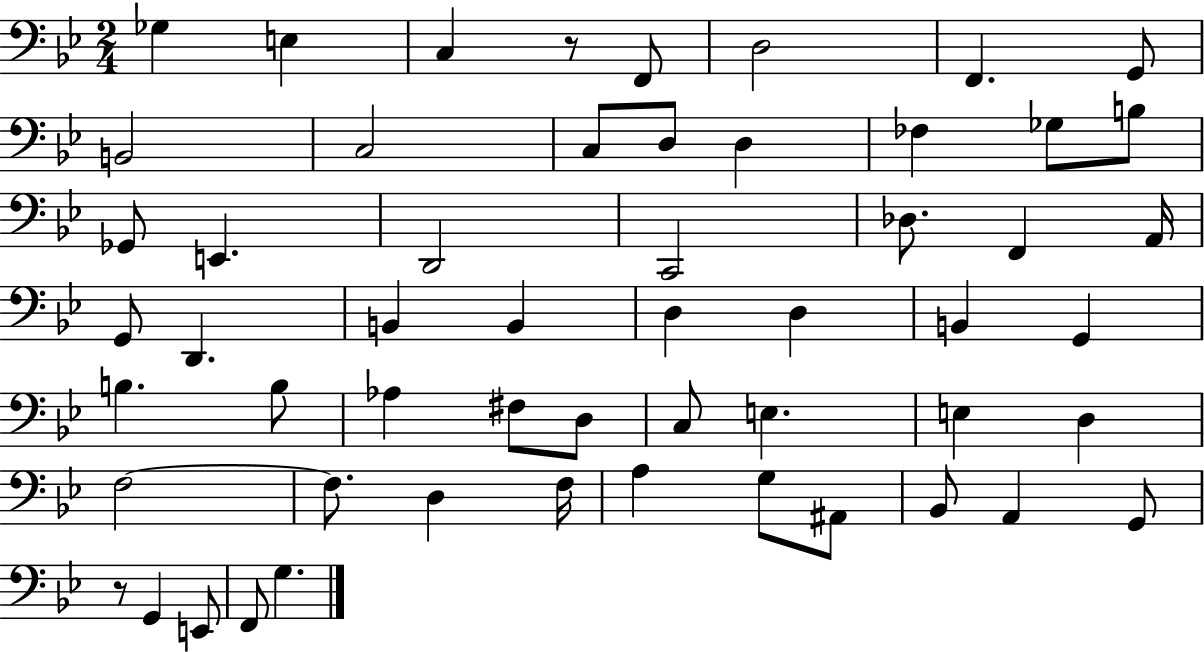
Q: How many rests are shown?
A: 2